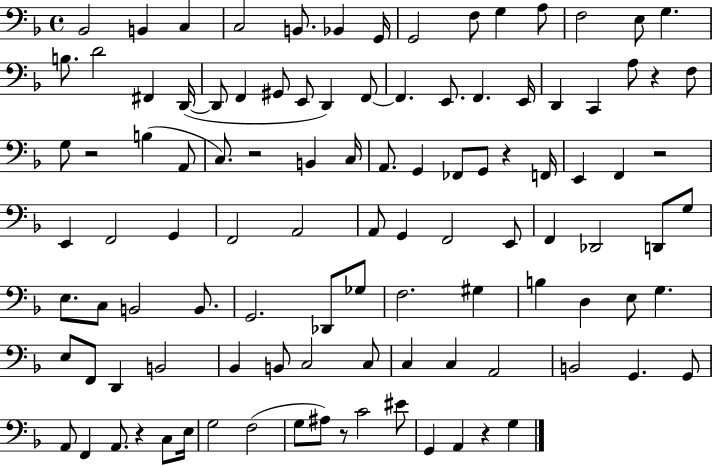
X:1
T:
M:C
L:1/8
K:F clef=bass
B,,4 =B,,2 C,2 | C,4 =B,,3/2 _B,,2 G,,/2 | G,,4 F, G,2 A, | F,4 E, G,3 |
=B,3/2 D4 ^F,,2 (D,,/2- | D,, F,,2 ^G,, E,, D,,2) F,,- | F,,3 E,,3/2 F,,3 E,,/2 | D,,2 C,,2 A, z2 F, |
G, z4 (=B,2 A,, | C,3/2) z4 =B,,2 C,/2 | A,,3/2 G,,2 _F,, G,, z2 =F,,/2 | E,,2 F,,2 z4 |
E,,2 F,,4 G,,2 | F,,4 A,,4 | A,, G,,2 F,,4 E,, | F,,2 _D,,4 =D,, G, |
E,3/2 C, =B,,4 =B,,3/2 | G,,6 _D,, _G, | F,6 ^G,2 | =B,2 D,2 E, G,3 |
E, F,, D,,2 =B,,4 | B,,2 =B,, C,4 C, | C,2 C,2 A,,4 | =B,,4 G,,3 G,, |
A,, F,,2 A,,3/2 z2 C, E,/2 | G,4 (F,4 | G, ^A,) z C4 ^E | G,,2 A,,2 z2 G,2 |]